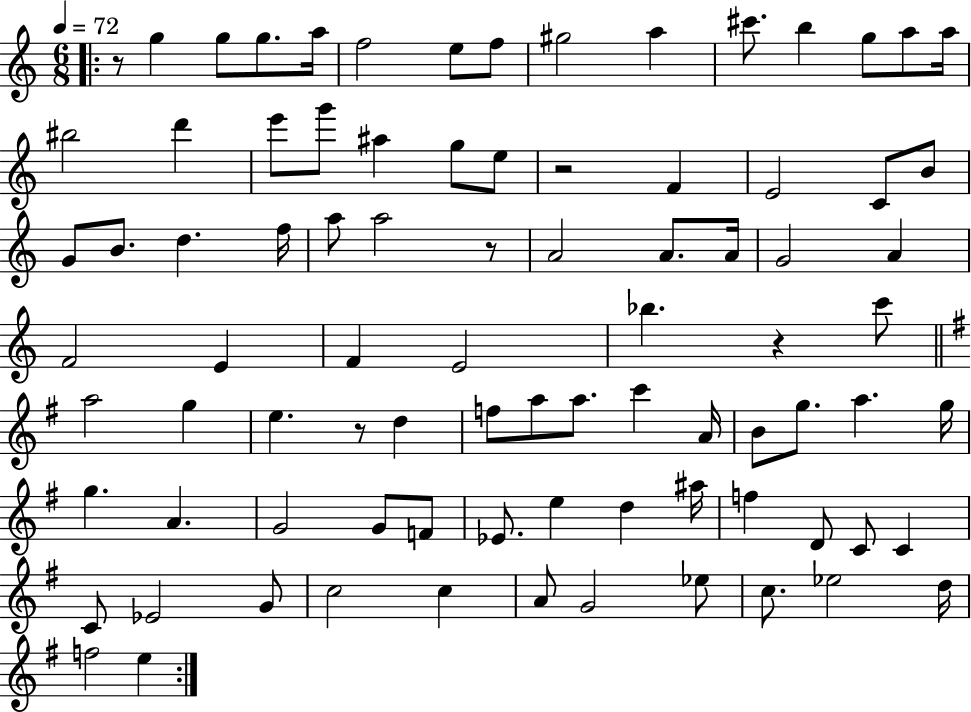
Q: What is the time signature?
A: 6/8